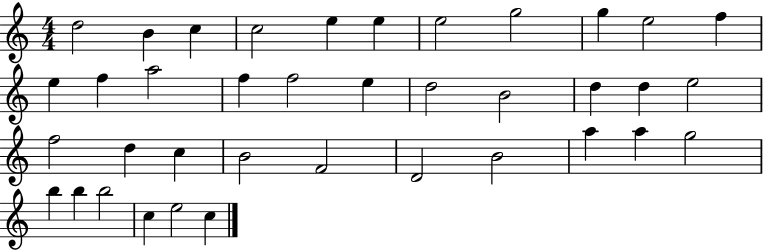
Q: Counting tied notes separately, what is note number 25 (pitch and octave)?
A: C5